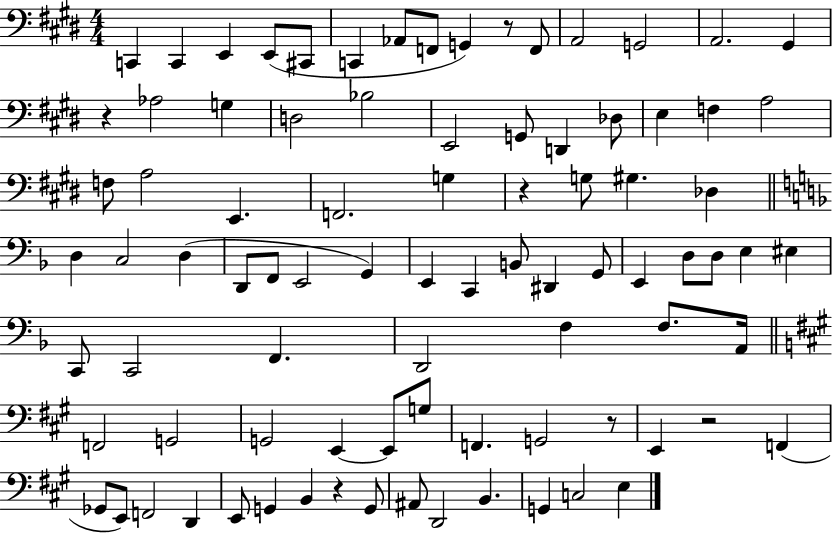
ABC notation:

X:1
T:
M:4/4
L:1/8
K:E clef=bass
=C,,2 =C,,2 E,,2 (E,, ^C,, | =C,,2 _A,, =F,, =G,,2) z =F,, | A,,4 =G,,4 | A,,6 G,,2 |
z2 _A,4 =G,2 | =D,4 _B,4 | E,,4 =G,, =D,,2 _D, | E,2 =F,2 A,4 |
=F, A,4 E,,3 | =F,,6 =G,2 | z2 =G, ^G,3 _D,2 ||
K:Dm clef=bass
D,2 C,4 (D,2 | D,, F,, E,,4 G,,2) | E,,2 C,,2 =B,, ^D,,2 G,, | E,,2 D, D, E,2 ^E,2 |
C,, C,,4 F,,3 | D,,4 F,2 F,3/2 A,,/2 ||
K:A clef=bass
=F,,4 =G,,4 | =G,,4 E,,2- E,, =G, | =F,,3 =G,,4 z | E,,2 z4 (=F,,2 |
_G,, E,,) =F,,4 D,,2 | E,, =G,,2 B,,2 z2 =G,, | ^A,, D,,4 B,,3 | =G,,2 =C,4 E,2 |]